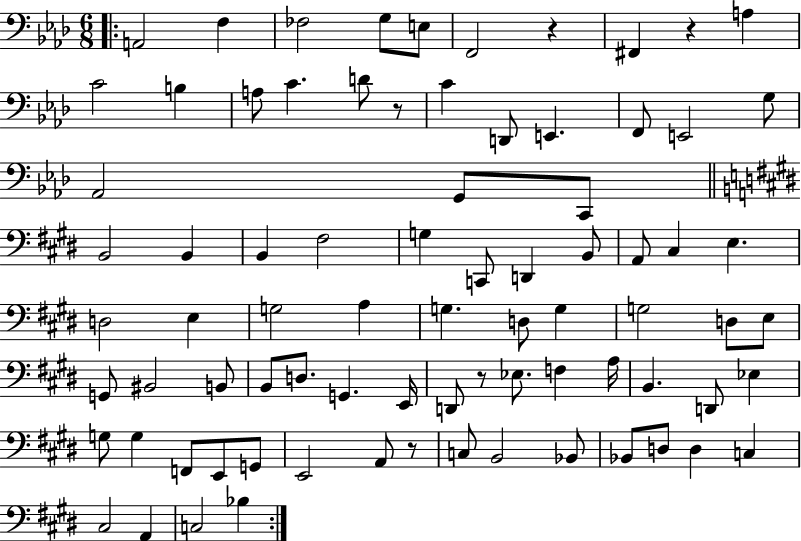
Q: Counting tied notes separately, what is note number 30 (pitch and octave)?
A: B2